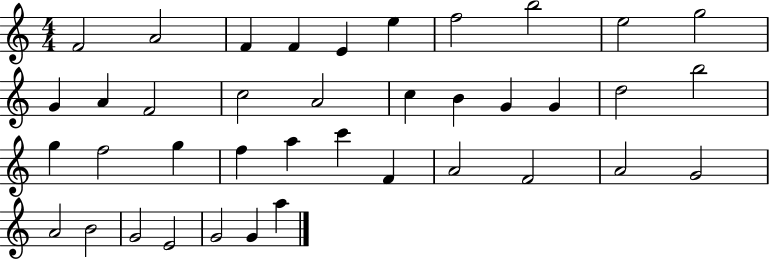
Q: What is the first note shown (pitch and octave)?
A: F4